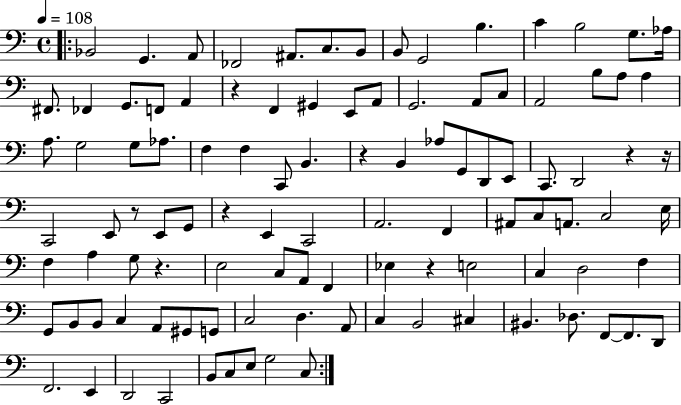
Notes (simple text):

Bb2/h G2/q. A2/e Fb2/h A#2/e. C3/e. B2/e B2/e G2/h B3/q. C4/q B3/h G3/e. Ab3/s F#2/e. Fb2/q G2/e. F2/e A2/q R/q F2/q G#2/q E2/e A2/e G2/h. A2/e C3/e A2/h B3/e A3/e A3/q A3/e. G3/h G3/e Ab3/e. F3/q F3/q C2/e B2/q. R/q B2/q Ab3/e G2/e D2/e E2/e C2/e. D2/h R/q R/s C2/h E2/e R/e E2/e G2/e R/q E2/q C2/h A2/h. F2/q A#2/e C3/e A2/e. C3/h E3/s F3/q A3/q G3/e R/q. E3/h C3/e A2/e F2/q Eb3/q R/q E3/h C3/q D3/h F3/q G2/e B2/e B2/e C3/q A2/e G#2/e G2/e C3/h D3/q. A2/e C3/q B2/h C#3/q B#2/q. Db3/e. F2/e F2/e. D2/e F2/h. E2/q D2/h C2/h B2/e C3/e E3/e G3/h C3/e